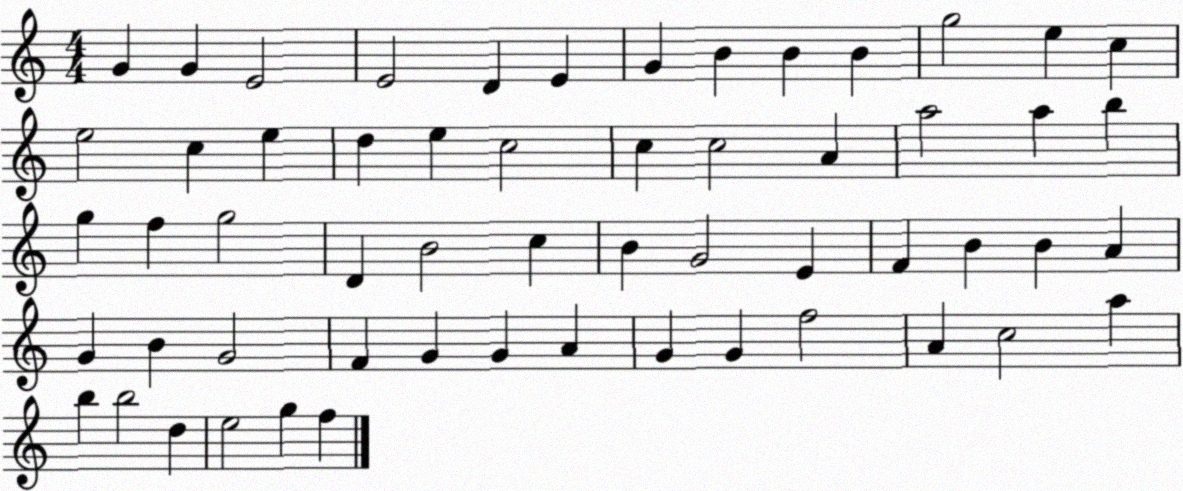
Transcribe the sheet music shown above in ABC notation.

X:1
T:
M:4/4
L:1/8
K:C
G2 G2 E4 | E4 D2 E2 | G2 B2 B2 B2 | g4 e2 c2 |
e4 c2 e2 | d2 e2 c4 | c2 c4 A2 | a4 a2 b2 |
g2 f2 g4 | D2 B4 c2 | B2 G4 E2 | F2 B2 B2 A2 |
G2 B2 G4 | F2 G2 G2 A2 | G2 G2 f4 | A2 c4 a2 |
b2 b4 d2 | e4 g2 f2 |]